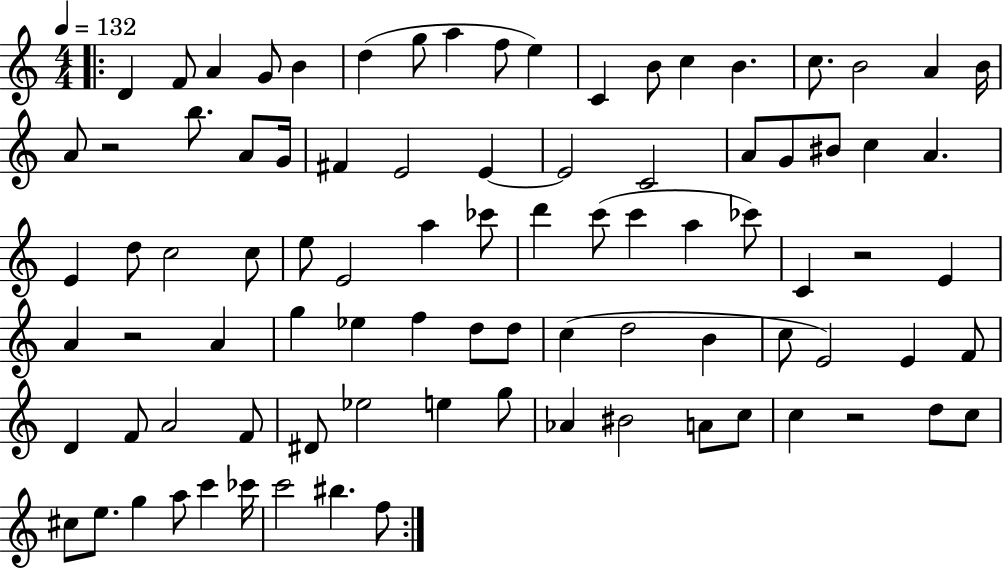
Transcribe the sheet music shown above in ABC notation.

X:1
T:
M:4/4
L:1/8
Q:1/4=132
K:C
|: D2 F A2 G B2 | (d2 g a2 f e2) | C2 B c2 B3 | c3/2 B4 A2 B/2 |
A z4 b3/2 A G/2 | ^F2 E4 E2- | E4 C4 | A G ^B c2 A3 |
E2 d c4 c | e E4 a2 _c' | d'2 (c' c'2 a2 _c') | C2 z4 E2 |
A2 z4 A2 | g2 _e2 f2 d d | (c2 d4 B2 | c E4) E2 F |
D2 F A4 F | ^D _e4 =e2 g | _A2 ^B4 =A c | c2 z4 d c |
^c e3/2 g2 a =c'2 _c'/2 | c'4 ^b3 f :|